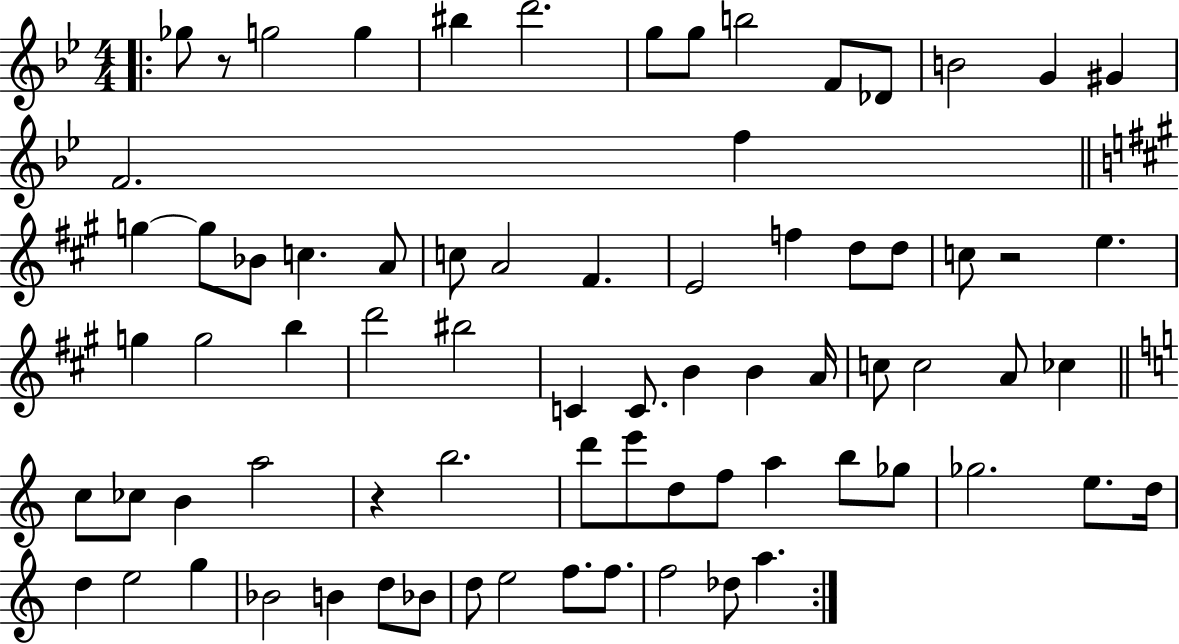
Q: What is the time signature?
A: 4/4